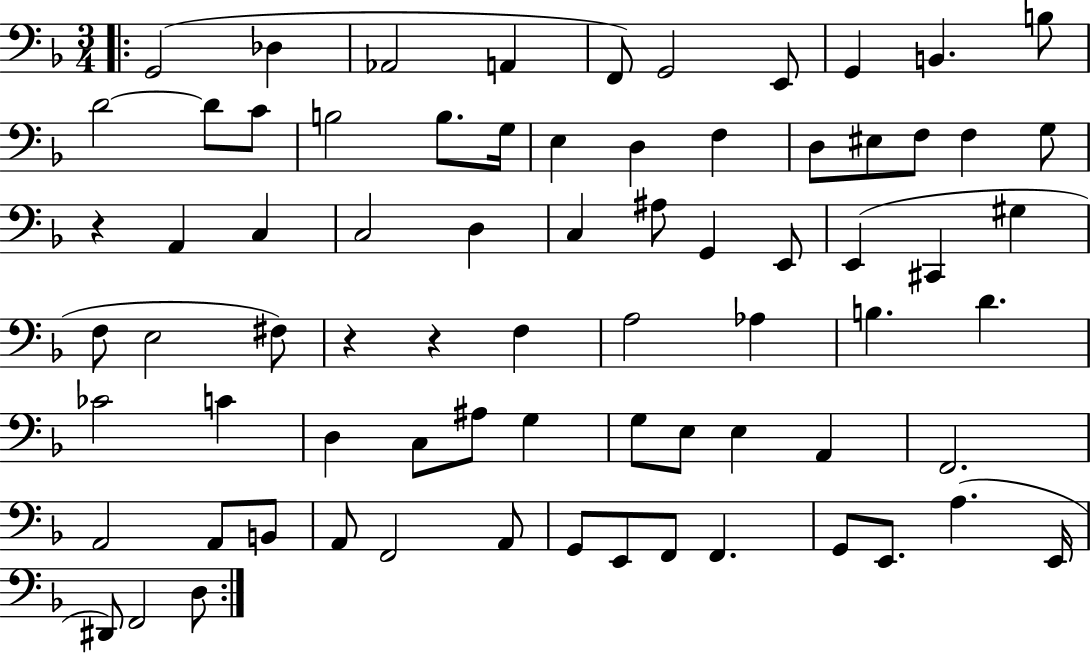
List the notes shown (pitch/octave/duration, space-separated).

G2/h Db3/q Ab2/h A2/q F2/e G2/h E2/e G2/q B2/q. B3/e D4/h D4/e C4/e B3/h B3/e. G3/s E3/q D3/q F3/q D3/e E#3/e F3/e F3/q G3/e R/q A2/q C3/q C3/h D3/q C3/q A#3/e G2/q E2/e E2/q C#2/q G#3/q F3/e E3/h F#3/e R/q R/q F3/q A3/h Ab3/q B3/q. D4/q. Cb4/h C4/q D3/q C3/e A#3/e G3/q G3/e E3/e E3/q A2/q F2/h. A2/h A2/e B2/e A2/e F2/h A2/e G2/e E2/e F2/e F2/q. G2/e E2/e. A3/q. E2/s D#2/e F2/h D3/e